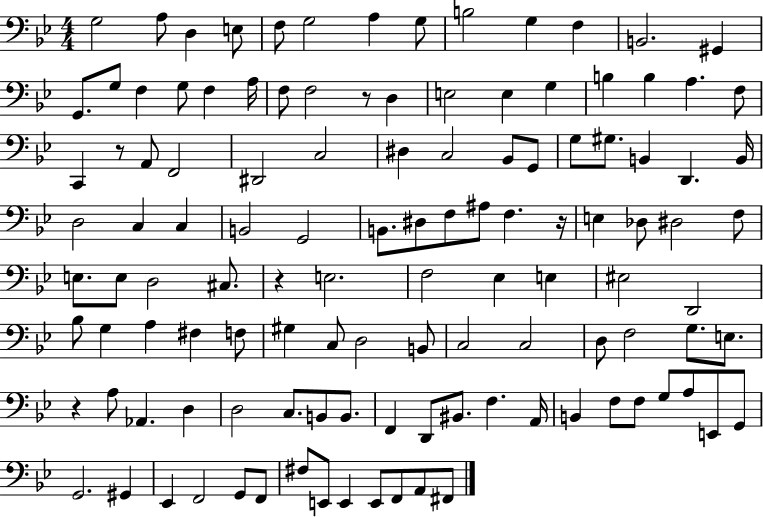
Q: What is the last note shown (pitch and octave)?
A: F#2